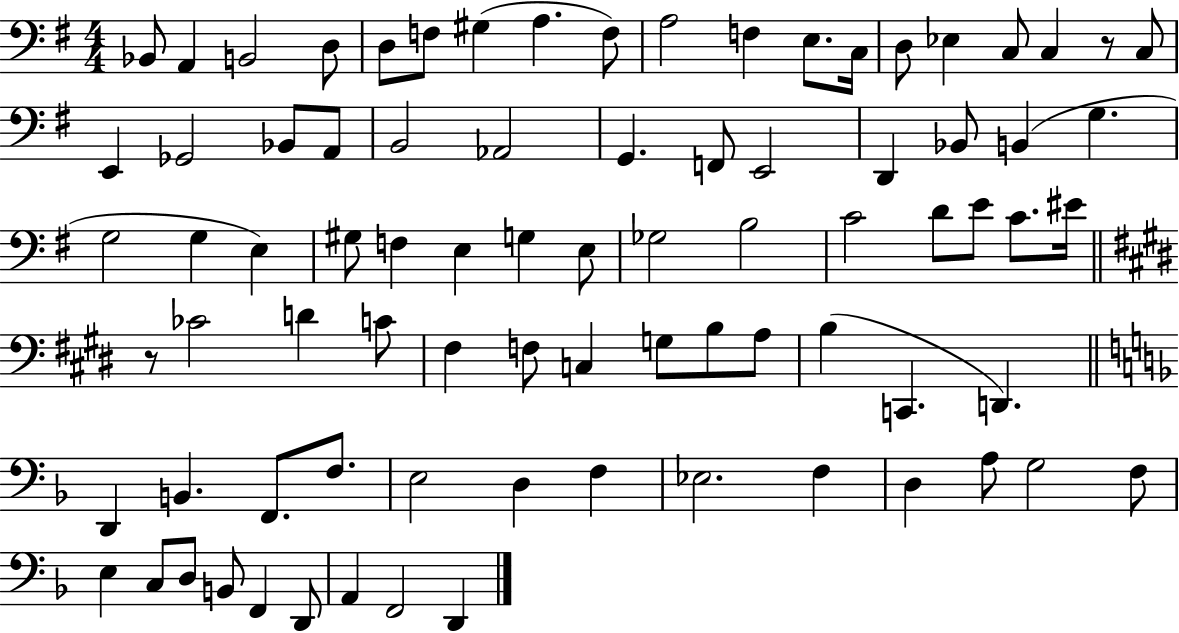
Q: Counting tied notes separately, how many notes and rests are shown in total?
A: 82